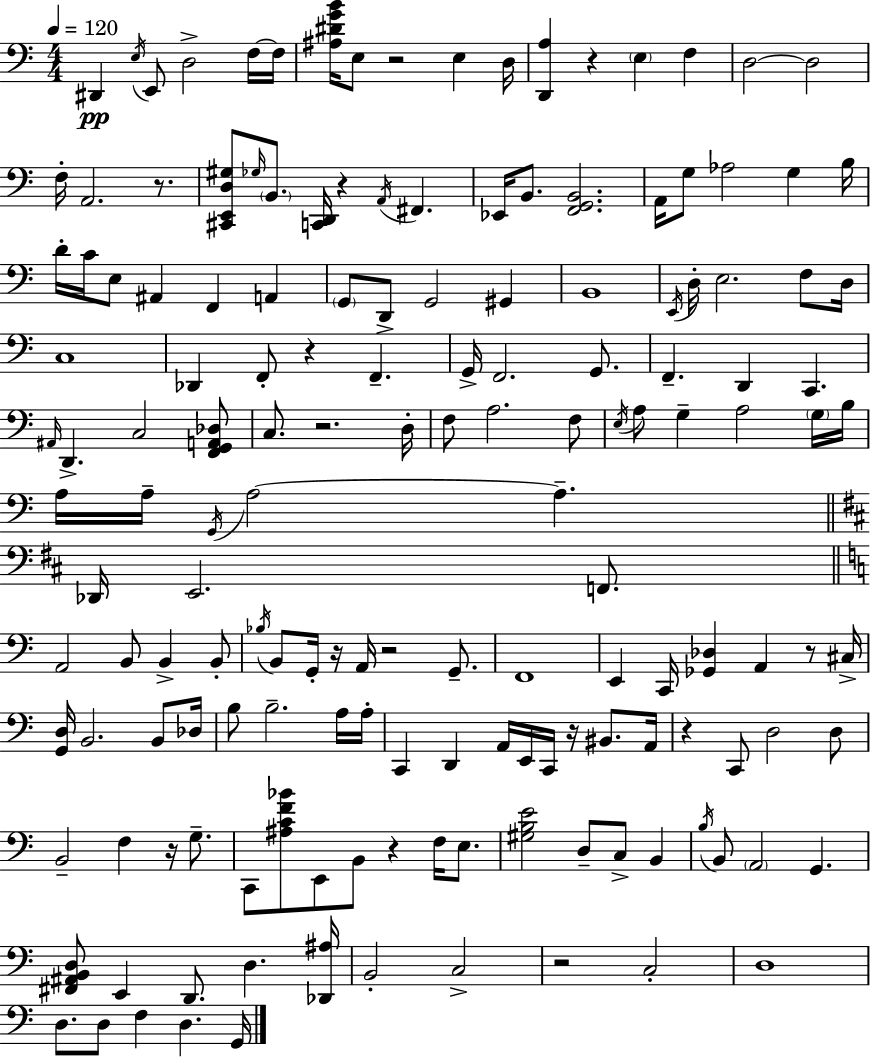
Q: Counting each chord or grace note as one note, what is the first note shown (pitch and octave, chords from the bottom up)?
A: D#2